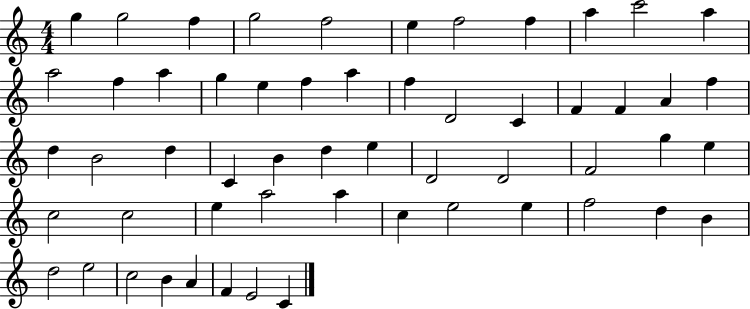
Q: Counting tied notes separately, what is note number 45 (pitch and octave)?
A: E5